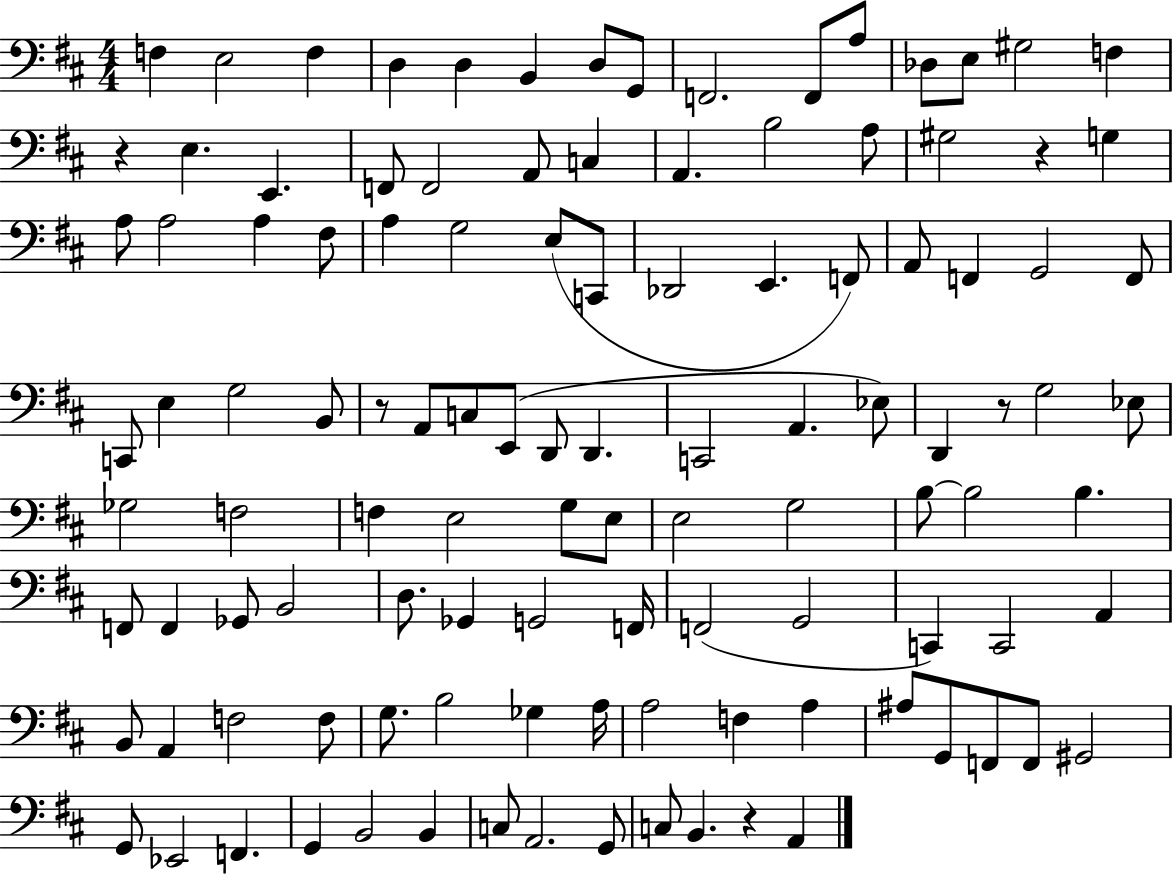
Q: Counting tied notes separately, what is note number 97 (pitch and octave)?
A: G2